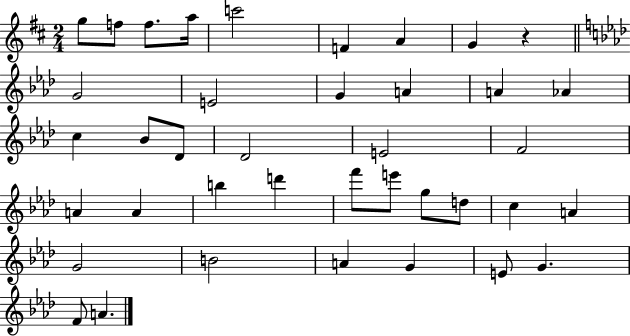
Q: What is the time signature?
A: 2/4